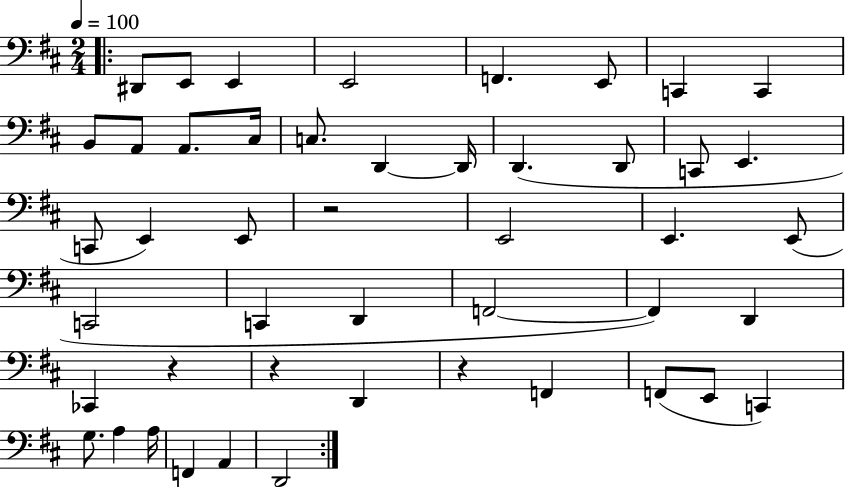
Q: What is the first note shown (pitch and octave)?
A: D#2